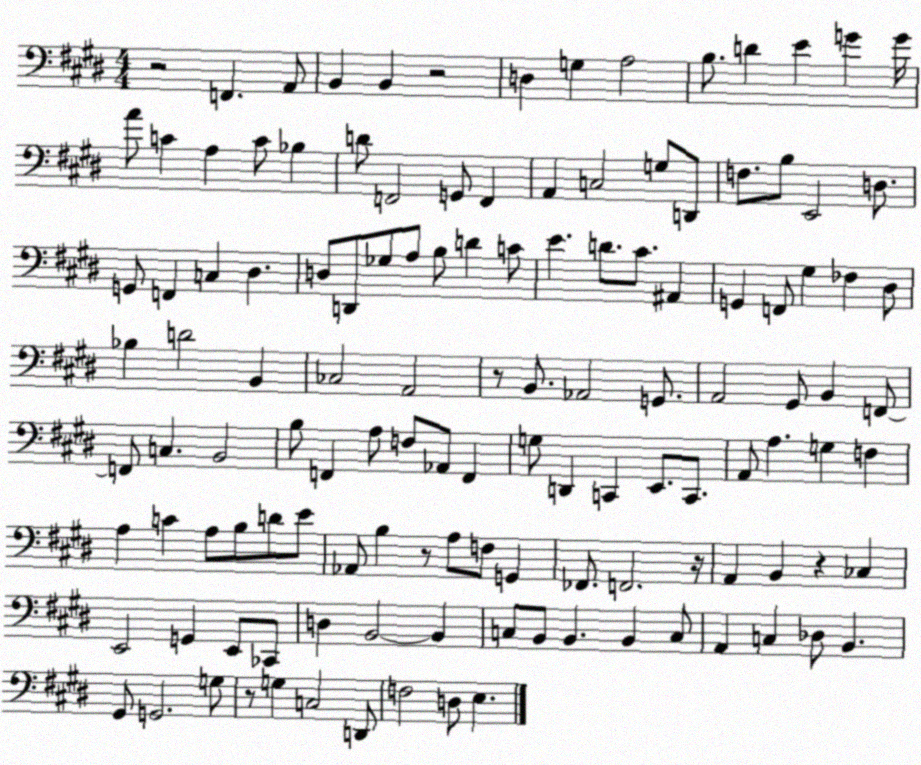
X:1
T:
M:4/4
L:1/8
K:E clef=bass
z4 =F,,3 A,, | B,,2 B,,2 z4 | =D,2 =G,2 A,4 | B,3/2 =D2 E2 =G2 =G/2 |
A =C2 A,2 =C _B,2 | =D =F,,4 =G,, =F,,2 | A,,2 =C,4 =G, =D,, | =F,3/2 B, E,,4 =D,3/2 |
=G,, =F,,2 =C,2 D,3 | =D, =D,, _G, A, B, =D2 =C | E3 =D3/2 C3/2 ^A,,2 | =G,,2 =F,, ^G,2 _F,2 D, |
_B,2 =D4 =B,,2 | _C,4 A,,4 | z B,,3/2 _A,,4 =G,,3/2 | A,,4 G,, B,,2 =F,,- |
=F,, =C,3 B,,4 | B, =F,,2 A, =F, _A,, =F,,2 | =G, =D,,2 =C,,2 E,,3/2 =C,,3/2 | A,, A,3 =G,2 =F,2 |
A,2 =C2 A, B, =D E | _A,, B,2 z =A, =F, =G,,2 | _F,,3/2 =F,,6 z/2 | A,,2 B,,2 z2 _C,2 |
E,,4 =G,,2 E,, _C,, | =D,2 B,,4- B,,2 | =C, B,, B,,3 B,,2 =C, | A,,2 =C,2 _D, B,,3 |
G,, =G,,6 =G, | z =G,2 =C,4 =D,, | =F,4 =D, E,3 |]